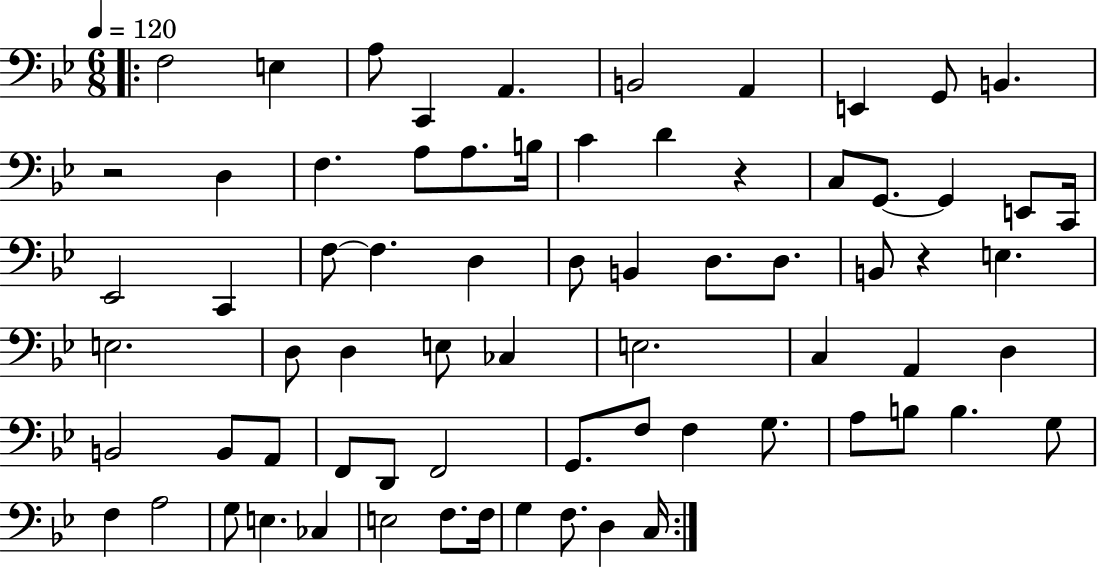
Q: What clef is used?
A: bass